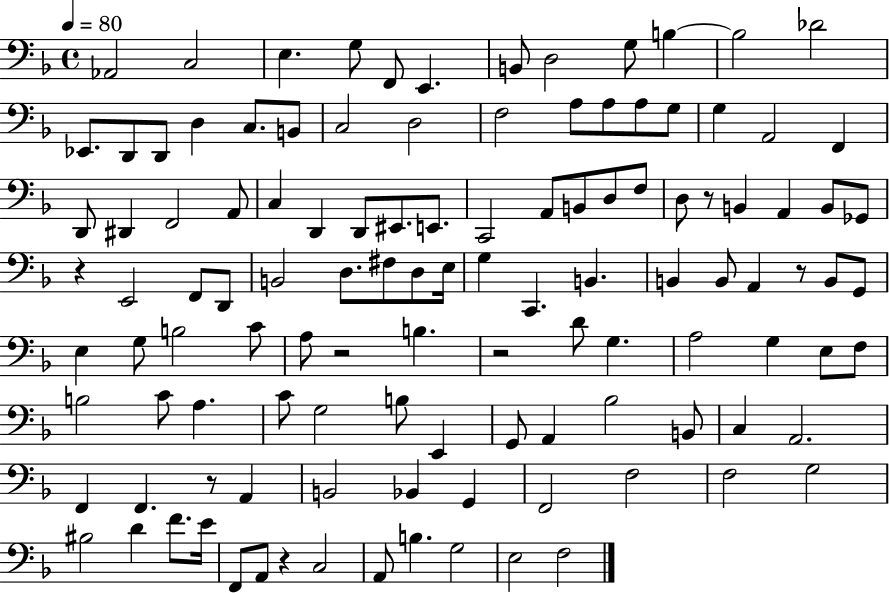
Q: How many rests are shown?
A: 7